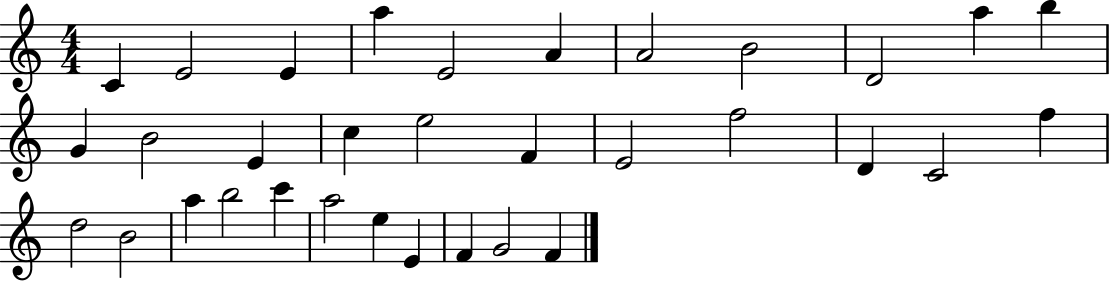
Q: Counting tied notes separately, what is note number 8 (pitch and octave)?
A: B4